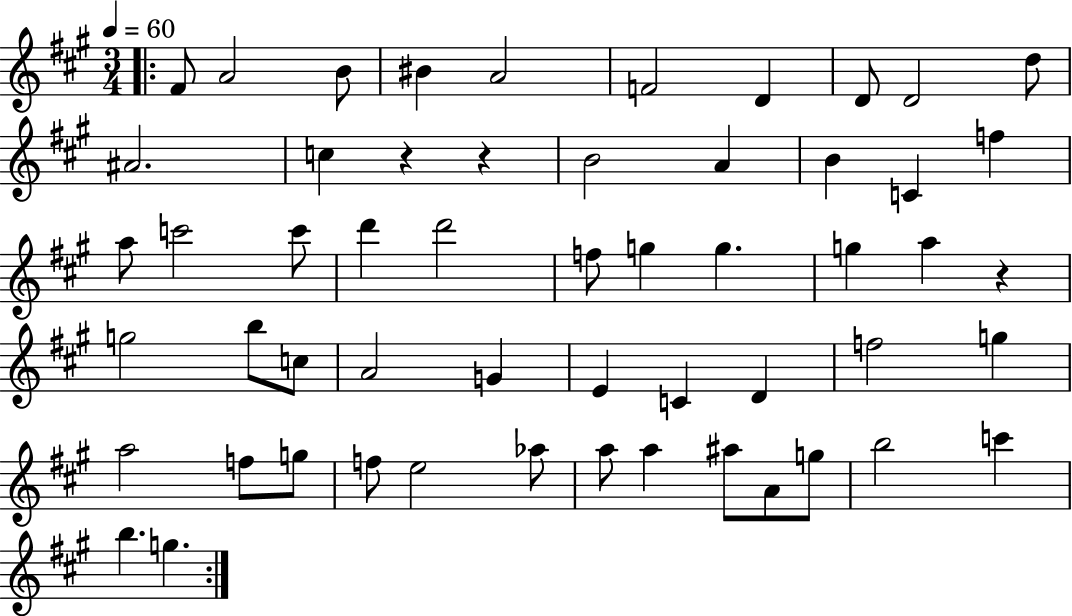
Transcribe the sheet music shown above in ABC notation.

X:1
T:
M:3/4
L:1/8
Q:1/4=60
K:A
|: F A4 B | ^B2 A4 | =F4 D2 | D D4 d |
^A6 | =c2 z2 z2 | B4 A2 | B2 =C2 =f2 |
a =c'4 =c' | d'2 d'4 | =f =g2 =g3 | =g2 a2 z2 |
=g4 b =c | A4 =G2 | E2 =C2 D2 | =f4 =g2 |
a4 =f =g | =f e4 _a | a a2 ^a =A =g | b4 =c'2 |
b3 =g3 :|